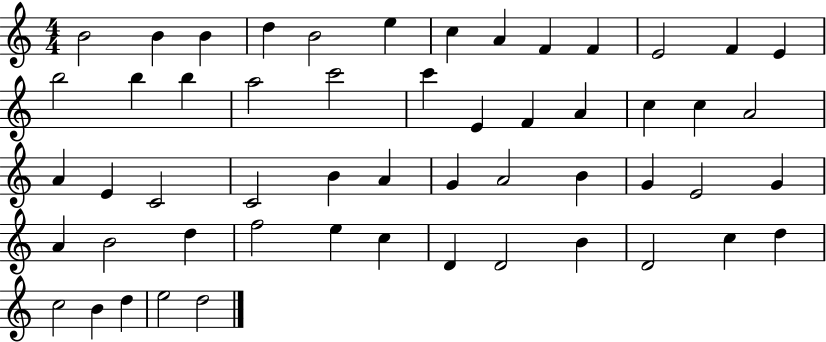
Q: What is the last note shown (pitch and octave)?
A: D5